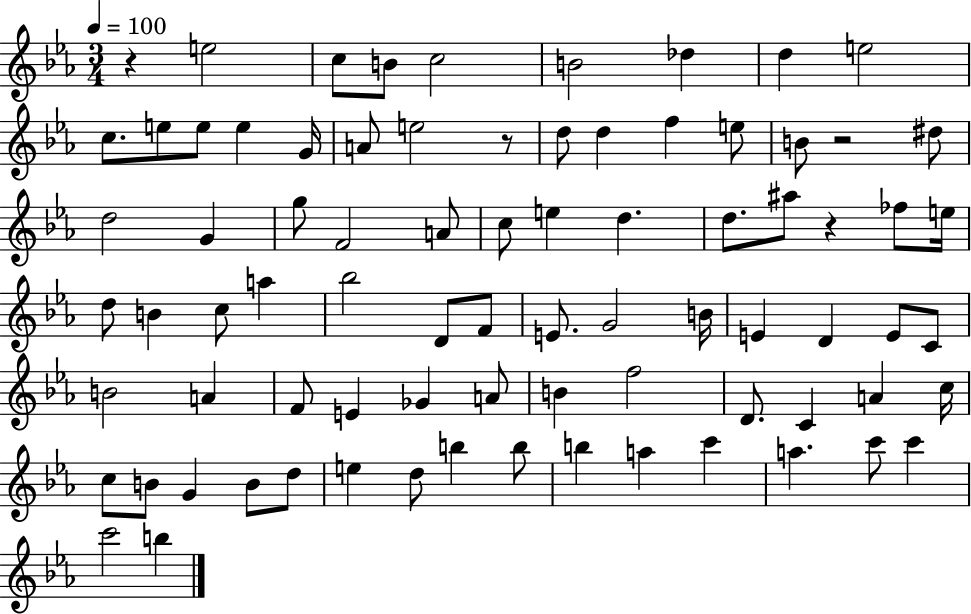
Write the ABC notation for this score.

X:1
T:
M:3/4
L:1/8
Q:1/4=100
K:Eb
z2 =e4 | c =B c4 | =B4 _d2 | d2 =e4 |
c3/2 =e =e =e2 G/2 | =A =e4 z | d d2 f2 =e | =B z4 ^d |
d4 G2 | g F4 =A | c =e2 d3 | d3/2 ^a z2 _f =e/2 |
d =B2 c =a2 | b4 D F | =E3/2 G4 =B/2 | =E2 D2 =E C |
=B4 =A2 | F =E2 _G2 =A | =B2 f4 | D3/2 C2 =A2 c/2 |
c =B G2 =B d | =e2 d =b2 =b | =b2 =a2 c'2 | =a3 c' c'2 |
c'4 =b2 |]